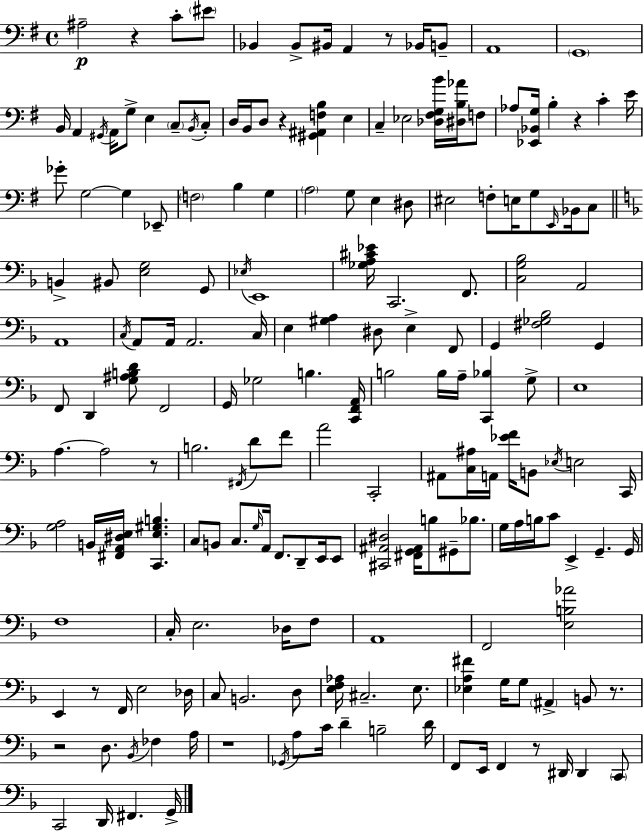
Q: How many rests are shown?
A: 10